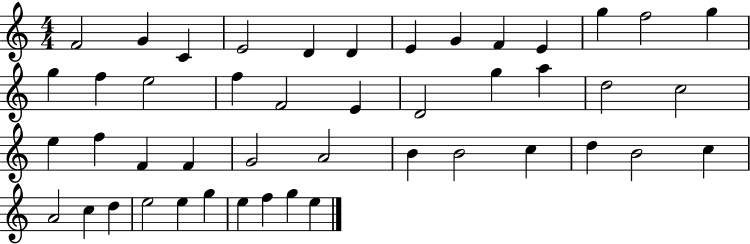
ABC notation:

X:1
T:
M:4/4
L:1/8
K:C
F4 G2 C2 | E4 D2 D2 | E2 G2 F2 E2 | g2 f4 g2 |
g2 f2 e4 | f2 F4 E2 | D4 g2 a2 | d4 c4 |
e2 f2 F2 F2 | G4 A4 | B2 B4 c2 | d2 B4 c2 |
A4 c2 d2 | e4 e2 g2 | e2 f2 g2 e2 |]